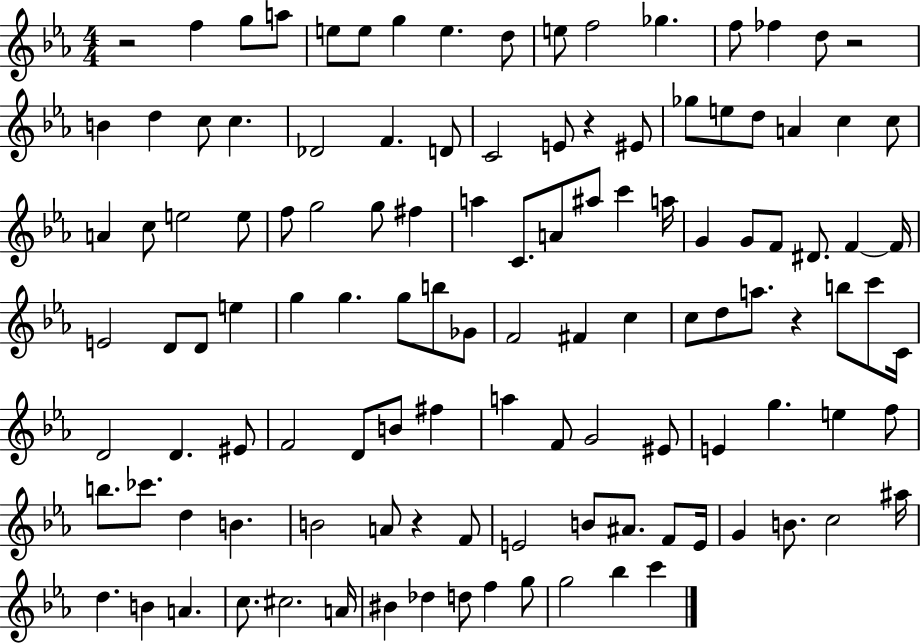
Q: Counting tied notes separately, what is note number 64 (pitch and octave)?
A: D5